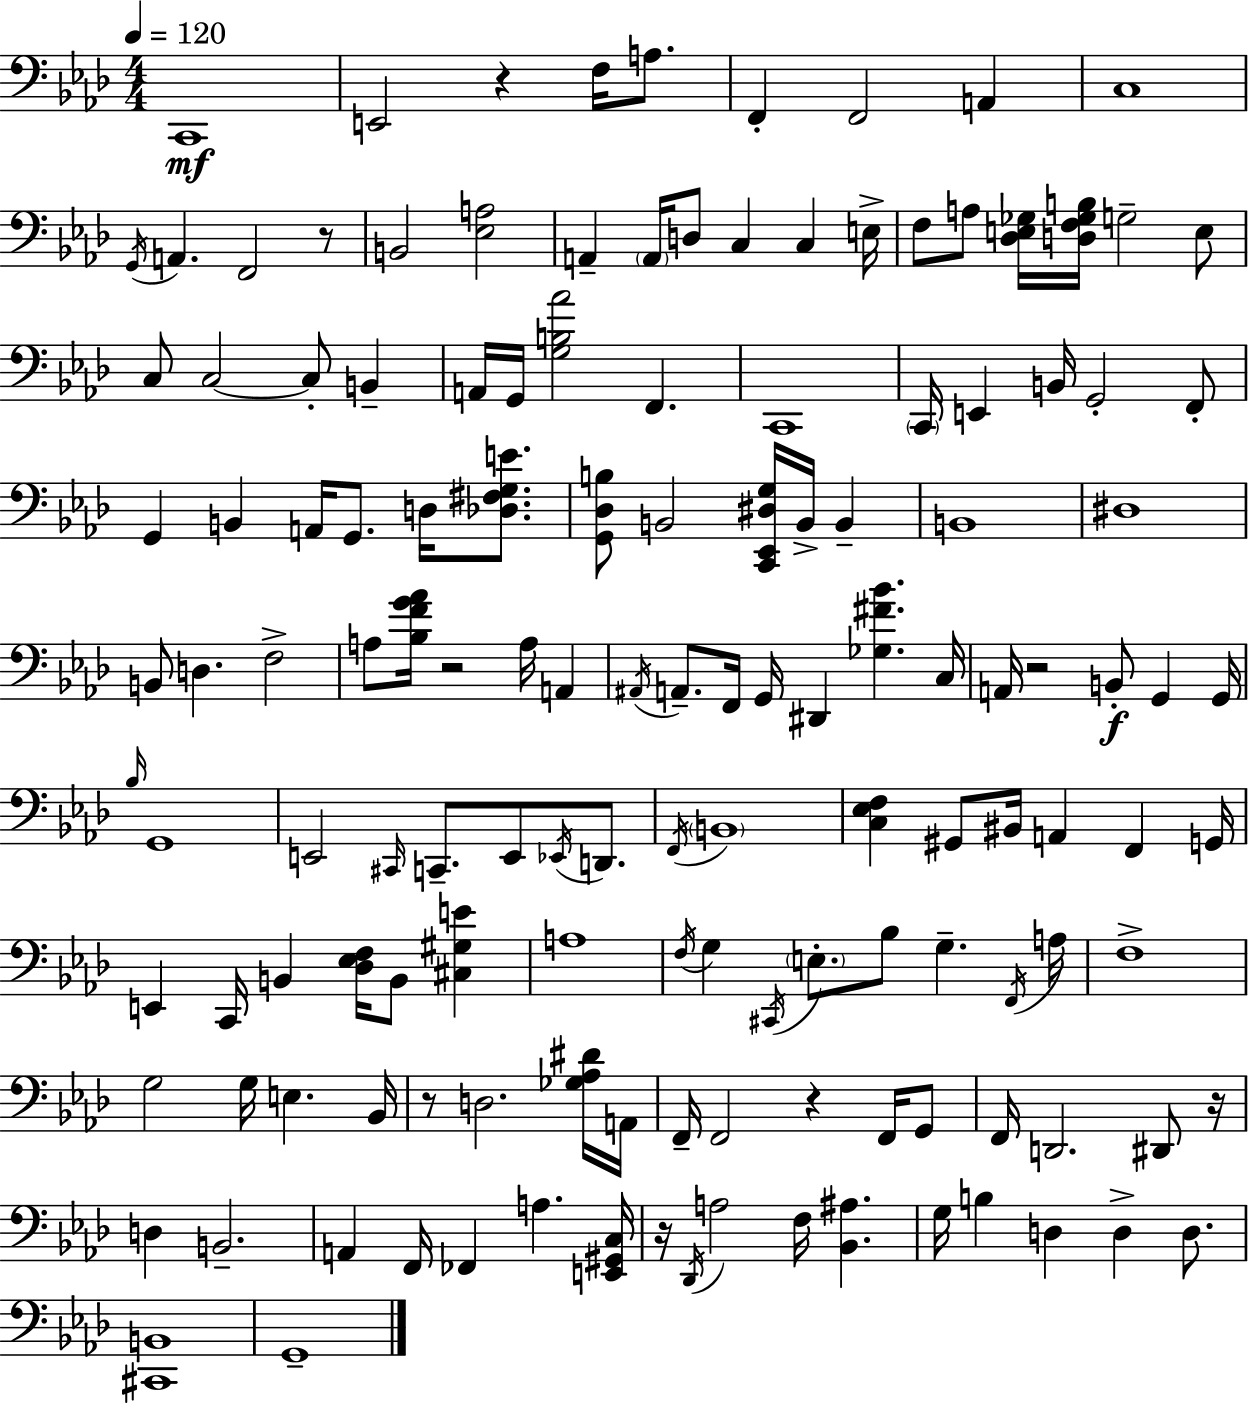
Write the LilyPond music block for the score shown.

{
  \clef bass
  \numericTimeSignature
  \time 4/4
  \key aes \major
  \tempo 4 = 120
  c,1\mf | e,2 r4 f16 a8. | f,4-. f,2 a,4 | c1 | \break \acciaccatura { g,16 } a,4. f,2 r8 | b,2 <ees a>2 | a,4-- \parenthesize a,16 d8 c4 c4 e16-> | f8 a8 <des e ges>16 <d f ges b>16 g2-- e8 | \break c8 c2~ c8-. b,4-- | a,16 g,16 <g b aes'>2 f,4. | c,1 | \parenthesize c,16 e,4 b,16 g,2-. f,8-. | \break g,4 b,4 a,16 g,8. d16 <des fis g e'>8. | <g, des b>8 b,2 <c, ees, dis g>16 b,16-> b,4-- | b,1 | dis1 | \break b,8 d4. f2-> | a8 <bes f' g' aes'>16 r2 a16 a,4 | \acciaccatura { ais,16 } a,8.-- f,16 g,16 dis,4 <ges fis' bes'>4. c16 | a,16 r2 b,8-.\f g,4 g,16 | \break \grace { bes16 } g,1 | e,2 \grace { cis,16 } c,8.-- e,8 \acciaccatura { ees,16 } d,8. | \acciaccatura { f,16 } \parenthesize b,1 | <c ees f>4 gis,8 bis,16 a,4 f,4 g,16 | \break e,4 c,16 b,4 <des ees f>16 b,8 <cis gis e'>4 | a1 | \acciaccatura { f16 } g4 \acciaccatura { cis,16 } \parenthesize e8.-. bes8 g4.-- \acciaccatura { f,16 } a16 | f1-> | \break g2 g16 e4. bes,16 | r8 d2. <ges aes dis'>16 a,16 | f,16-- f,2 r4 f,16 g,8 | f,16 d,2. dis,8 r16 | \break d4 b,2.-- | a,4 f,16 fes,4 a4. <e, gis, c>16 | r16 \acciaccatura { des,16 } a2 f16 <bes, ais>4. | g16 b4 d4 d4-> d8. | \break <cis, b,>1 | g,1-- | \bar "|."
}